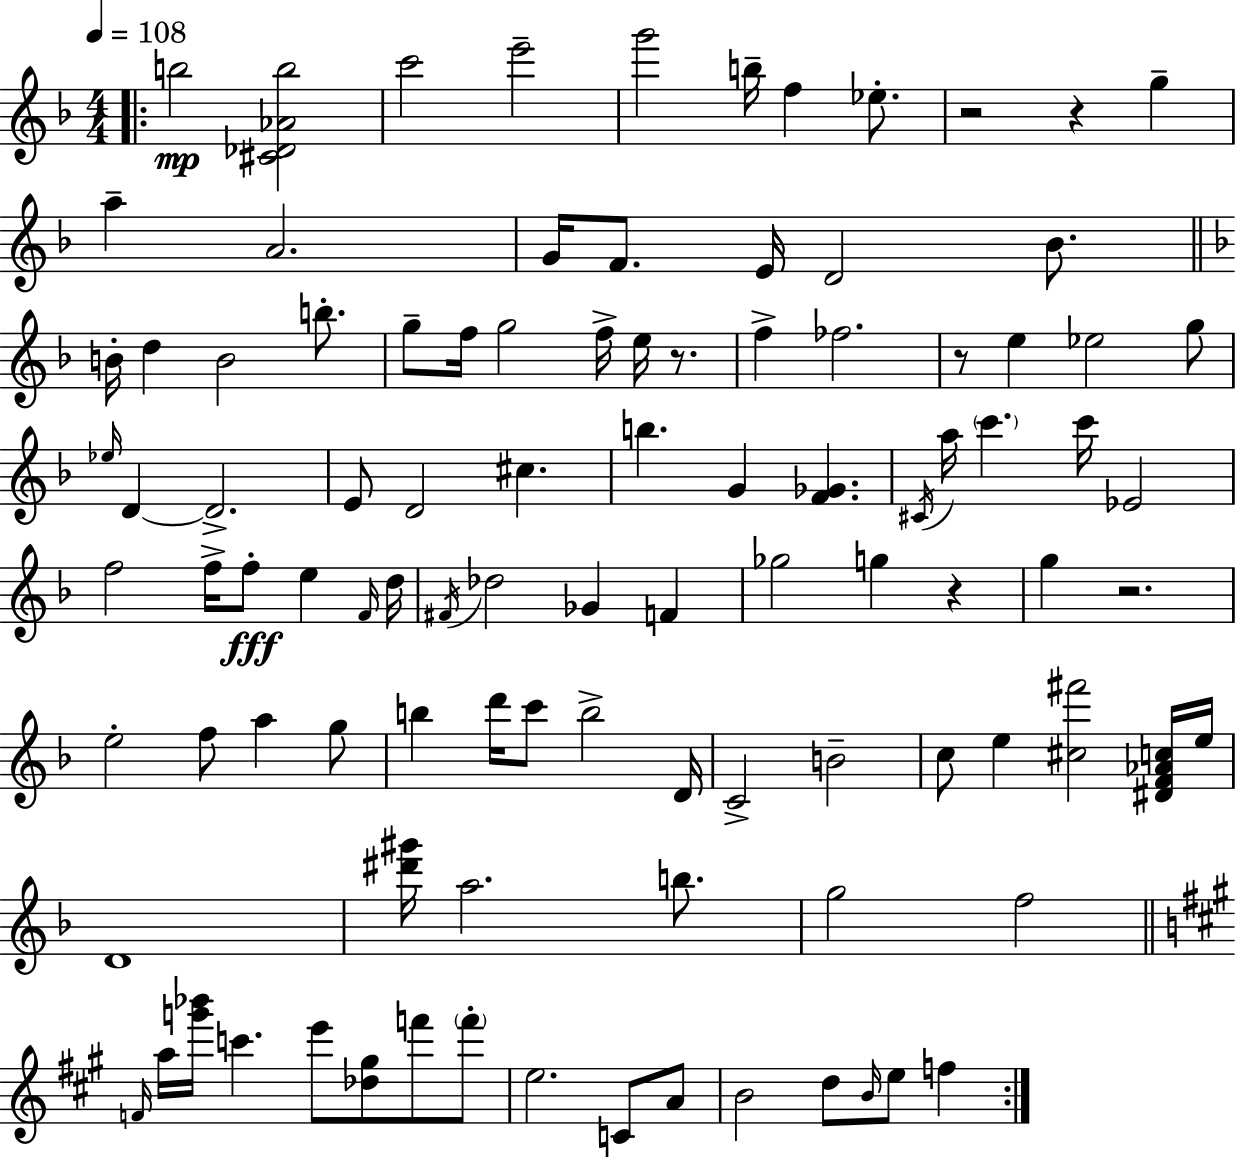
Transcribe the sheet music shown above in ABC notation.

X:1
T:
M:4/4
L:1/8
Q:1/4=108
K:F
|: !mp!=b4 [^C_D_A=b]4 | c'4 !tenuto!e'4 | g'4 !tenuto!=b/2 f2 ._e3/2 | z4 z2 !tenuto!g2 |
!tenuto!a2 A6 | G/2 F3/2 E/2 D4 B3/2 ||
K:F
.=B/2 d2 =B4 .=b3/2 | !tenuto!g f/2 g4 !accent!f/2 e/2 z3/2 | !accent!f2 _f6 | z e2 _e4 g |
{_e/2} D2- !accent!D6 | E D4 ^c3 | =b3 G2 [F_G]3 | {/^C/2} a/2 =c'3 =c'/2 _E4 |
f4 !accent!f/2 !fff!.f e2 {F/2} d/2 | {/^F/2} _d4 _G2 =F2 | _g4 =g2 z2 | g2 z6 |
.e4 f a2 g | =b2 d'/2 c' !accent!=b4 D/2 | !accent!C4 !tenuto!=B4 | c e2 [^c^f']4 [^D=F_A=c]/2 e/2 |
D8 | [^d'^g']/2 a6 =b3/2 | g4 f4 ||
K:A
{=F/2} a/2 [=g'_b']/2 =c'3 e' [_d^g] =f' .=f' | e6 =C A | B4 d {B/2} e =f2 :|